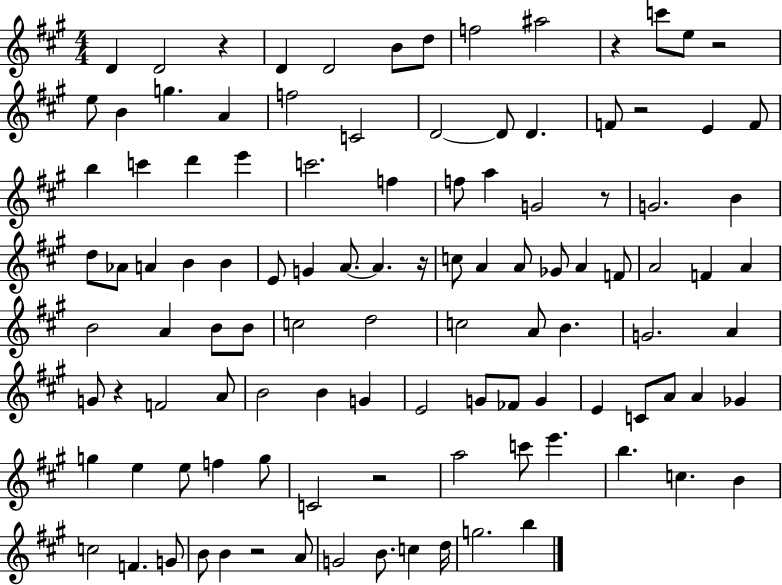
{
  \clef treble
  \numericTimeSignature
  \time 4/4
  \key a \major
  d'4 d'2 r4 | d'4 d'2 b'8 d''8 | f''2 ais''2 | r4 c'''8 e''8 r2 | \break e''8 b'4 g''4. a'4 | f''2 c'2 | d'2~ d'8 d'4. | f'8 r2 e'4 f'8 | \break b''4 c'''4 d'''4 e'''4 | c'''2. f''4 | f''8 a''4 g'2 r8 | g'2. b'4 | \break d''8 aes'8 a'4 b'4 b'4 | e'8 g'4 a'8.~ a'4. r16 | c''8 a'4 a'8 ges'8 a'4 f'8 | a'2 f'4 a'4 | \break b'2 a'4 b'8 b'8 | c''2 d''2 | c''2 a'8 b'4. | g'2. a'4 | \break g'8 r4 f'2 a'8 | b'2 b'4 g'4 | e'2 g'8 fes'8 g'4 | e'4 c'8 a'8 a'4 ges'4 | \break g''4 e''4 e''8 f''4 g''8 | c'2 r2 | a''2 c'''8 e'''4. | b''4. c''4. b'4 | \break c''2 f'4. g'8 | b'8 b'4 r2 a'8 | g'2 b'8. c''4 d''16 | g''2. b''4 | \break \bar "|."
}